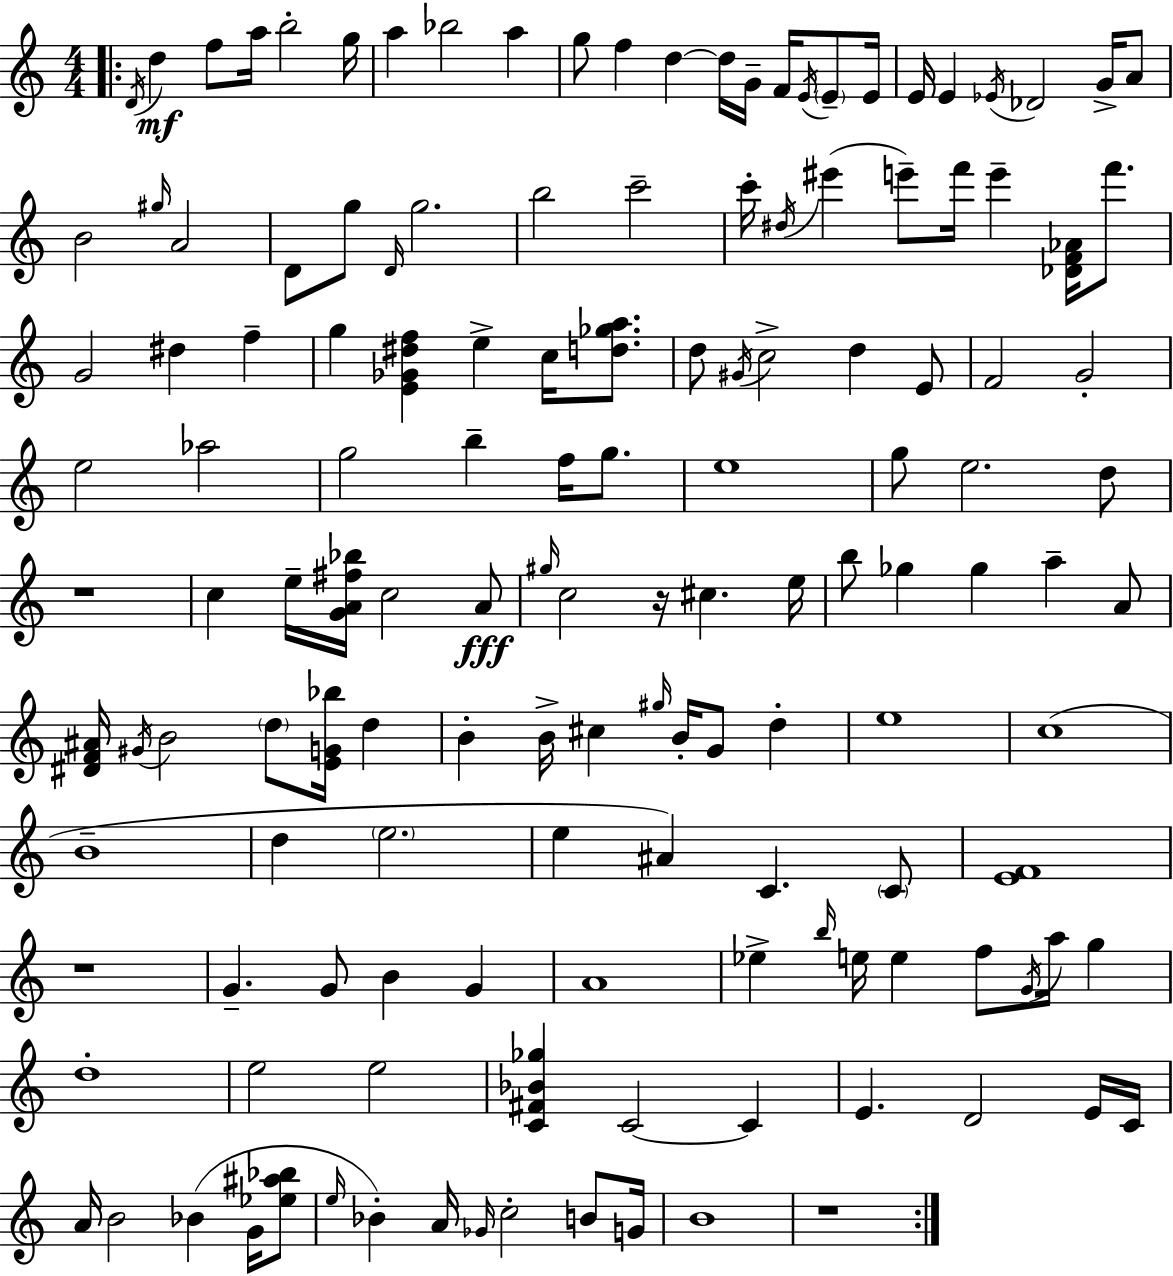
{D4/s} D5/q F5/e A5/s B5/h G5/s A5/q Bb5/h A5/q G5/e F5/q D5/q D5/s G4/s F4/s {E4/s} E4/e E4/s E4/s E4/q {Eb4/s} Db4/h G4/s A4/e B4/h {G#5/s} A4/h D4/e G5/e {D4/s} G5/h. B5/h C6/h C6/s {D#5/s} E#6/q E6/e F6/s E6/q [Db4,F4,Ab4]/s F6/e. G4/h D#5/q F5/q G5/q [E4,Gb4,D#5,F5]/q E5/q C5/s [D5,Gb5,A5]/e. D5/e {G#4/s} C5/h D5/q E4/e F4/h G4/h E5/h Ab5/h G5/h B5/q F5/s G5/e. E5/w G5/e E5/h. D5/e R/w C5/q E5/s [G4,A4,F#5,Bb5]/s C5/h A4/e {G#5/s} C5/h R/s C#5/q. E5/s B5/e Gb5/q Gb5/q A5/q A4/e [D#4,F4,A#4]/s {G#4/s} B4/h D5/e [E4,G4,Bb5]/s D5/q B4/q B4/s C#5/q {G#5/s} B4/s G4/e D5/q E5/w C5/w B4/w D5/q E5/h. E5/q A#4/q C4/q. C4/e [E4,F4]/w R/w G4/q. G4/e B4/q G4/q A4/w Eb5/q {B5/s} E5/s E5/q F5/e {G4/s} A5/s G5/q D5/w E5/h E5/h [C4,F#4,Bb4,Gb5]/q C4/h C4/q E4/q. D4/h E4/s C4/s A4/s B4/h Bb4/q G4/s [Eb5,A#5,Bb5]/e {E5/s} Bb4/q A4/s {Gb4/s} C5/h B4/e G4/s B4/w R/w